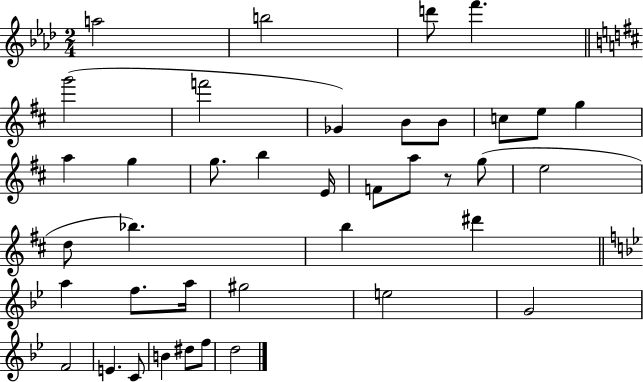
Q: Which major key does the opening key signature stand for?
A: Ab major